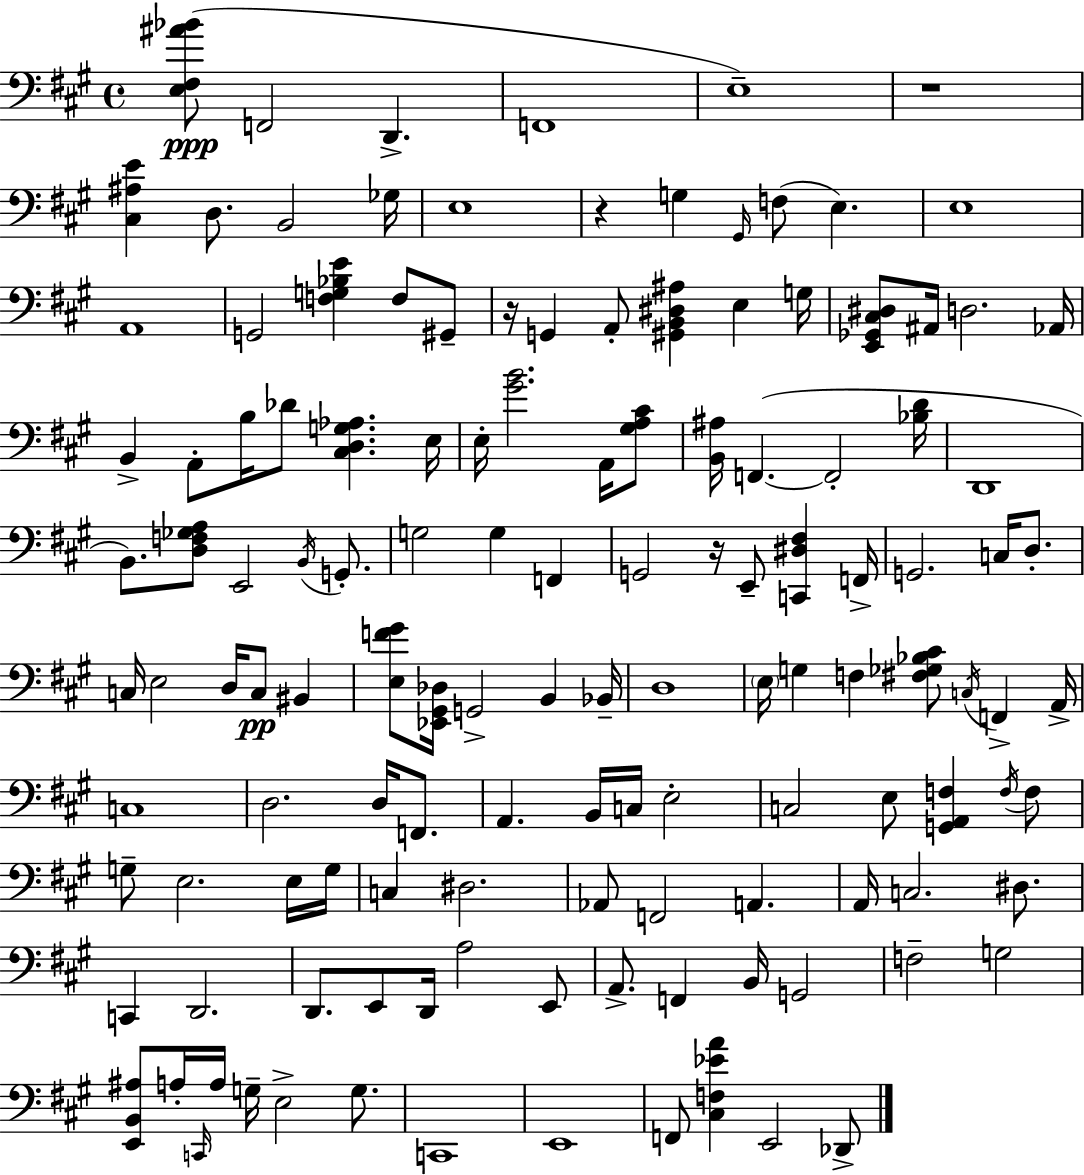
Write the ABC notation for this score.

X:1
T:
M:C
L:1/8
K:A clef=bass
(!ppp![E,F,^A_B] =F,,4 !accent!D,,3 | =F,,8 | !tenuto!E,8) | z8 |
[C,^A,E]2 D,3/2 B,,4 _G,/2 | E,8 | z2 =G,2 {^G,,/2} (=F, E,3) | E,8 |
A,,8 | =G,,4 [=F,=G,_B,E]2 =F, !tenuto!^G,, | z/2 =G,,2 .A,, [^G,,B,,^D,^A,]2 E,2 =G,/2 | [E,,_G,,C,^D,] ^A,,/2 =D,6 _A,,/2 |
!accent!B,,2 .A,, B,/2 _D [C,=D,=G,_A,]3 E,/2 | .E,/2 [GB]6 A,,/2 [G,A,C] | [B,,^A,]/2 (=F,,3- .=F,,4 [_B,D]/2 | D,,8 |
B,,3/2) [D,=F,_G,A,] E,,4 {/B,,/2} .=G,,3/2 | =G,4 =G,2 =F,,2 | =G,,4 z/2 !tenuto!E,, [=C,,^D,F,]2 !accent!=F,,/2 | =G,,6 =C,/2 .D,3/2 |
=C,/2 E,4 D,/2 !pp!=C, ^B,,2 | [E,=FG] [_E,,G,,_D,]/2 !accent!=G,,4 B,,2 !tenuto!_B,,/2 | D,8 | E,/2 =G,2 =F,2 [^F,_G,_B,C] {/=C,/2} !accent!=F,,2 !accent!A,,/2 |
=C,8 | D,6 D,/2 =F,,3/2 | A,,3 B,,/2 =C,/2 .E,4 | =C,4 E, [=G,,A,,=F,]2 {/=F,/2} =F, |
!tenuto!=G, E,6 E,/2 =G,/2 | =C,2 ^D,6 | _A,, =F,,4 =A,,3 | A,,/2 =C,6 ^D,3/2 |
=C,,2 D,,6 | D,,3/2 E,, D,,/2 A,4 E,, | !accent!A,,3/2 =F,,2 B,,/2 =G,,4 | !tenuto!=F,4 =G,4 |
[E,,B,,^A,] .=A,/2 {=C,,/2} =A,/2 !tenuto!=G,/2 !accent!E,4 =G,3/2 | =C,,8 | E,,8 | =F,, [C,=F,_EA]2 =E,,4 !accent!_D,, |]